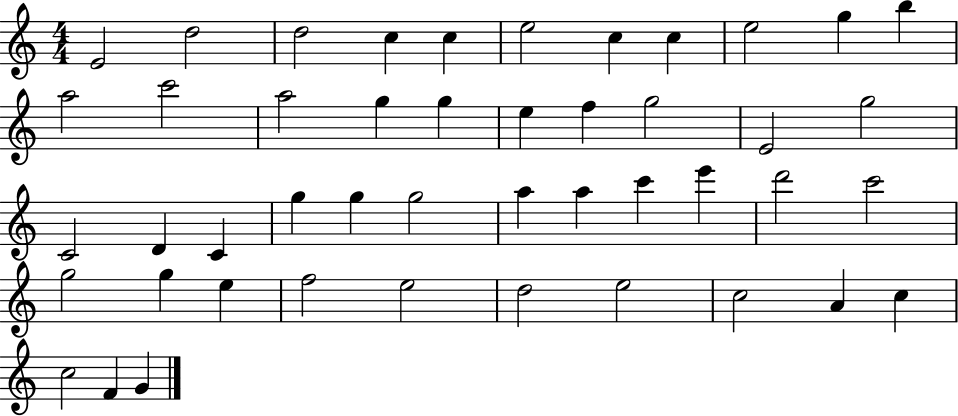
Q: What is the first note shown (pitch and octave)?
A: E4